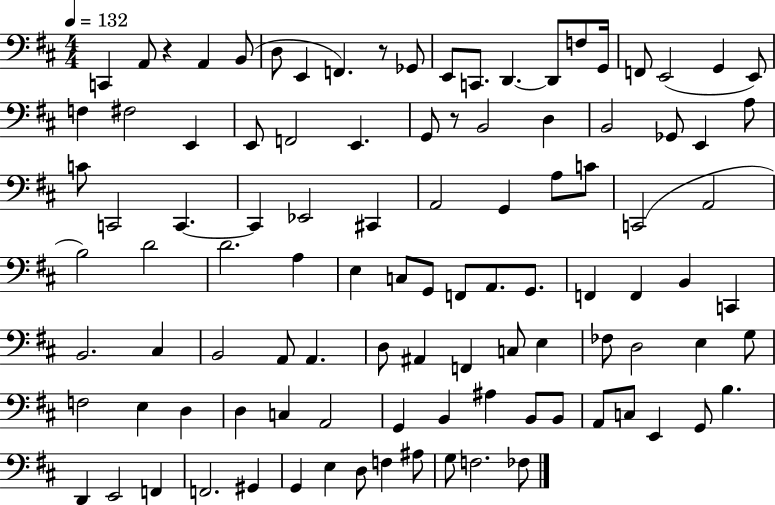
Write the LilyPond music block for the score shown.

{
  \clef bass
  \numericTimeSignature
  \time 4/4
  \key d \major
  \tempo 4 = 132
  c,4 a,8 r4 a,4 b,8( | d8 e,4 f,4.) r8 ges,8 | e,8 c,8. d,4.~ d,8 f8 g,16 | f,8 e,2( g,4 e,8) | \break f4 fis2 e,4 | e,8 f,2 e,4. | g,8 r8 b,2 d4 | b,2 ges,8 e,4 a8 | \break c'8 c,2 c,4.~ | c,4 ees,2 cis,4 | a,2 g,4 a8 c'8 | c,2( a,2 | \break b2) d'2 | d'2. a4 | e4 c8 g,8 f,8 a,8. g,8. | f,4 f,4 b,4 c,4 | \break b,2. cis4 | b,2 a,8 a,4. | d8 ais,4 f,4 c8 e4 | fes8 d2 e4 g8 | \break f2 e4 d4 | d4 c4 a,2 | g,4 b,4 ais4 b,8 b,8 | a,8 c8 e,4 g,8 b4. | \break d,4 e,2 f,4 | f,2. gis,4 | g,4 e4 d8 f4 ais8 | g8 f2. fes8 | \break \bar "|."
}